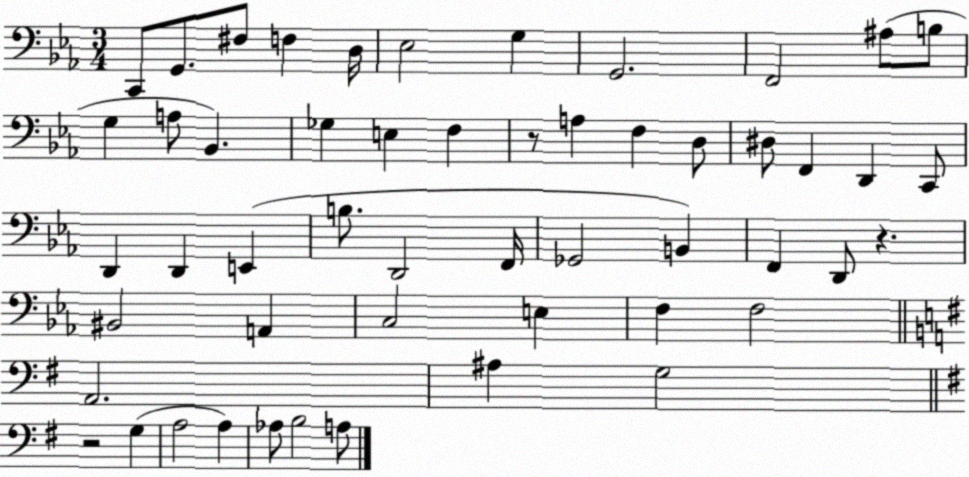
X:1
T:
M:3/4
L:1/8
K:Eb clef=bass
C,, G,,3/2 ^F, =F,2 D,/2 | E,4 G,2 | G,,6 | F,,4 (^A, =B, |
G,2 =A, B,,3) | _G,2 =E,2 F,2 | z =A,2 F,2 D, | ^D, F,,2 =D,,2 C,, |
D,,2 D,,2 (=E,,2 | =B,3/2 D,,4 F,,/2 | _G,,4 =B,,2) | F,,2 D,, z3 |
^B,,4 =A,,2 | C,4 =E,2 | F,2 F,4 ||
K:Em clef=bass
A,,6 | ^A,2 G,4 ||
K:G clef=bass
z4 (G,2 | A,4 A,2) | _A, B,4 =A, |]